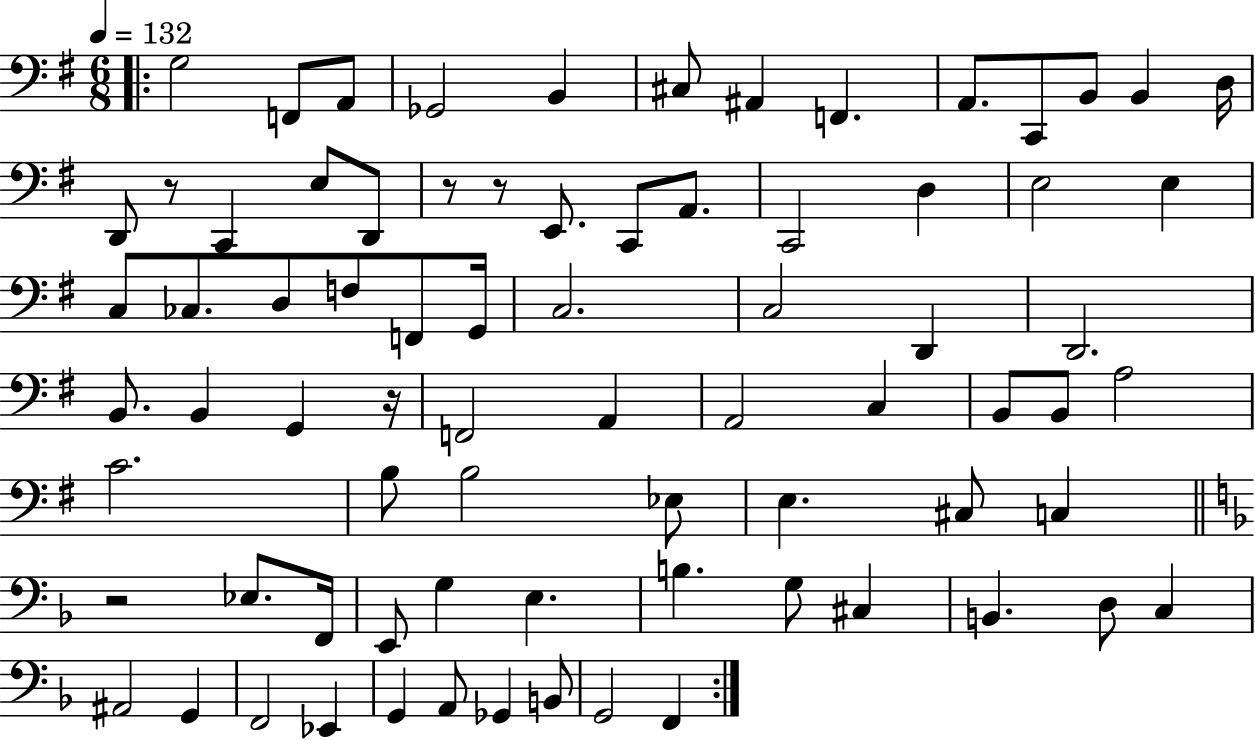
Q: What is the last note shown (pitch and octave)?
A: F2